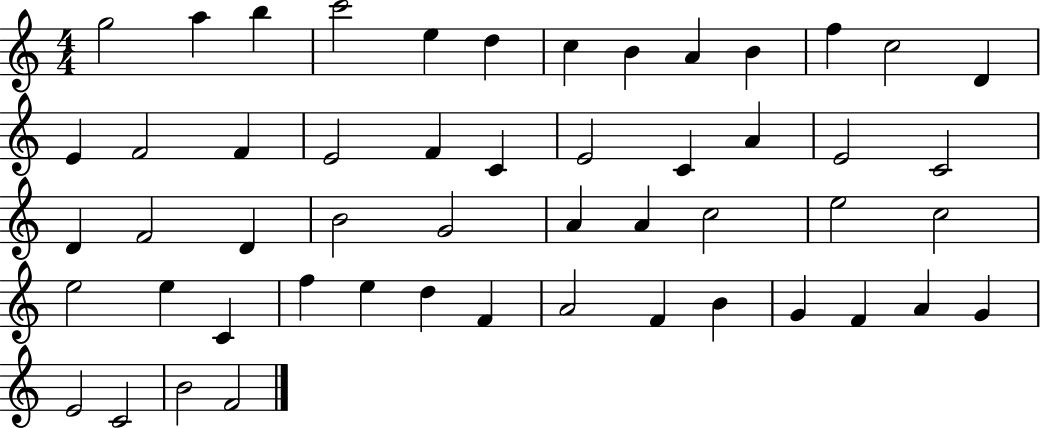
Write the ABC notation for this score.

X:1
T:
M:4/4
L:1/8
K:C
g4 a2 b2 | c'4 e2 d2 | c2 B2 A2 B2 | f2 c4 D2 |
E2 F4 F2 | E4 F2 C2 | E4 C2 A2 | E4 C4 |
D2 F4 D2 | B4 G4 | A2 A2 c4 | e4 c4 |
e4 e2 C2 | f2 e2 d2 F2 | A4 F2 B2 | G2 F2 A2 G2 |
E4 C4 | B4 F4 |]